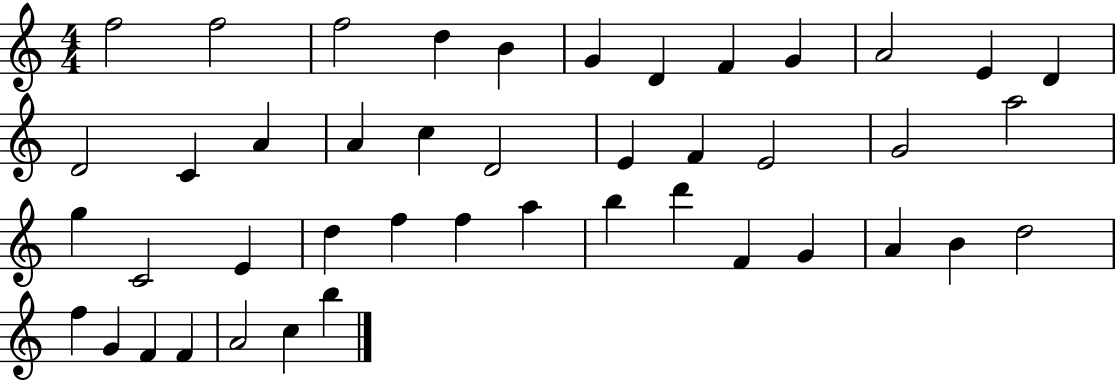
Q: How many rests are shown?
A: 0